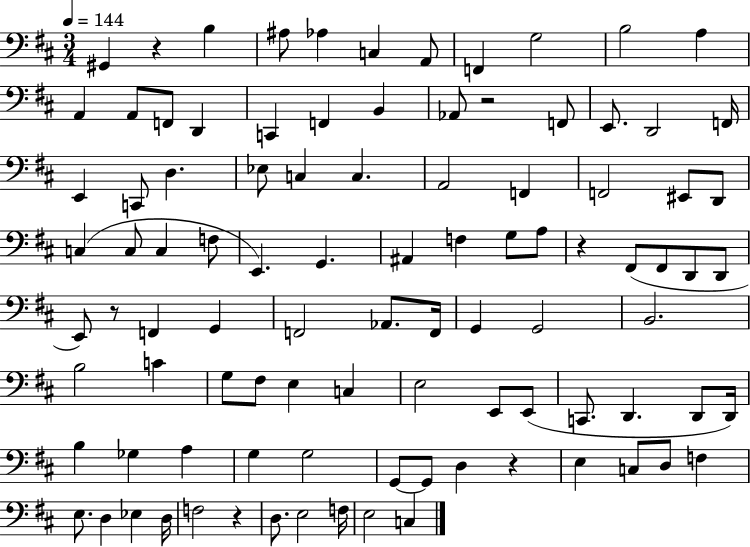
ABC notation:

X:1
T:
M:3/4
L:1/8
Q:1/4=144
K:D clef=bass
^G,,2 z2 B,2 | ^A, _A,2 =C,2 =A,, | =F,,2 G,4 | B,4 A,2 |
A,,2 A,, =F,, D,,2 | =C,,2 =F,,2 B,,2 | _A,, z4 =F,, | E,,3/2 D,,4 =F,,/2 |
E,,2 =C,, D,3 | _E, =C,2 =C,3 | A,,4 =F,,2 | =F,,4 ^E,, D,, |
(=C,2 =C, =C,2 =F, | E,,3) G,,3 | ^A,,2 =F,2 G, =A, | z2 (F,, F,, D,, D,, |
E,,) z =F,,2 G,,2 | =F,,4 _A,,3/2 =F,,/2 | G,,2 G,,4 | B,,6 |
B,4 =C2 | G, F, E,2 =C,2 | E,4 E,, (E,, | =C,,3/2 D,,3 D,, D,,/2) |
B,2 _G,2 A,2 | G,2 G,4 | G,,- G,, D,2 z2 | E,2 =C, D, =F,2 |
E,3/2 D,2 _E,2 D,/2 | =F,4 z2 | D,3/2 E,4 =F,/2 | E,4 =C,2 |]